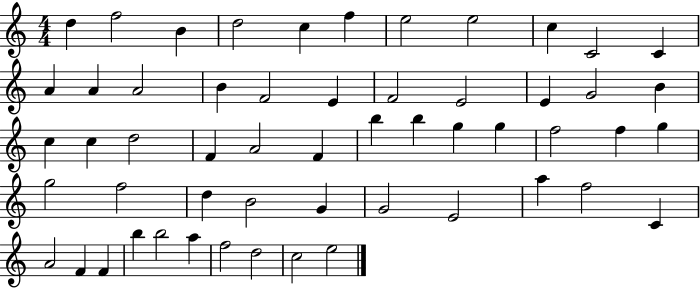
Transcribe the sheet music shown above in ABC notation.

X:1
T:
M:4/4
L:1/8
K:C
d2 f4 B2 | d4 c2 f2 | e4 e4 | c2 C4 C2 |
A2 A2 A4 | B2 F4 E2 | F4 E4 | E2 G4 B2 |
c2 c2 d4 | F2 A4 F2 | b2 b2 g2 g2 | f4 f2 g2 |
g4 f4 | d2 B4 G2 | G4 E4 | a2 f4 C2 |
A4 F2 F2 | b2 b4 a2 | f4 d4 | c4 e4 |]